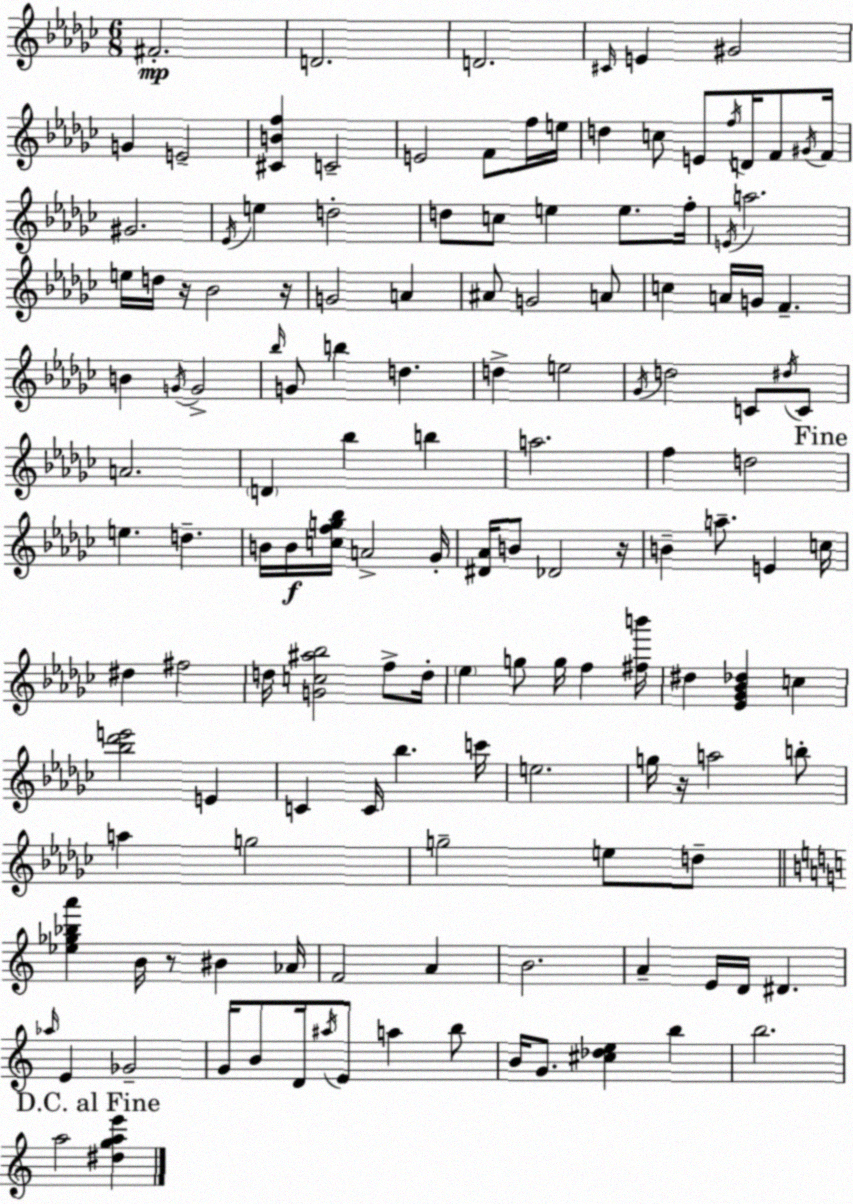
X:1
T:
M:6/8
L:1/8
K:Ebm
!mp!.^F6 | =D6 | =D6 | {^C/2} =E2 ^G4 |
=G2 !tenuto!=E4 | [^C=Bf]2 !tenuto!=C4 | =E4 F f/2 =e/2 | =d2 =c =E {/f/2} =D/2 F {/^G/2} F/2 |
^G6 | {/E/2} =e2 .=d4 | =d =c =e2 =e3/2 .f/2 | {/=E/2} =a6 |
=e/2 =d/2 z/2 B4 z/2 | =G4 =A2 | ^A =G4 =A | =c2 =A/2 =G/2 !tenuto!F3 |
=B2 {/=G/2} !accent!=G4 | {b/2} =G =b2 =d3 | !accent!=d2 =e4 | {/G/2} =d4 =C {/^d/2} =C |
=A6 | =D2 b2 =b2 | =a6 | f2 =d4 "^Fine"|
=e3 !tenuto!=d3 | =B/2 !f!=B/2 [=cf=g_b]/2 !accent!=A4 ._G/2 | [^DA]/2 =B _D4 z/2 | !tenuto!=B2 !tenuto!=a3/2 =E2 =c/2 |
^d2 ^f4 | =d/2 [=G=c^ab]4 !accent!f .=d/2 | e2 =g =g/2 f2 [^f=b']/2 | ^d2 [EGB_d]2 =c2 |
[bd'=e']4 =E2 | =C2 =C/2 b3 =c'/2 | =e6 | =g/2 z/2 =a4 .=b |
=a2 =g4 | !tenuto!=g4 =e !tenuto!=d ||
K:C
[_e_g_ba']2 =B/2 z ^B2 _A/2 | F4 A2 | B6 | !tenuto!A2 E/2 D/2 ^D3 |
{_a/2} E2 !tenuto!_G4 | G/2 B D/2 {/^a/2} E =a2 b | B/2 G3/2 [^c_de]2 b2 | b6 |
a4 [^dgae']2 "^D.C. al Fine"|]